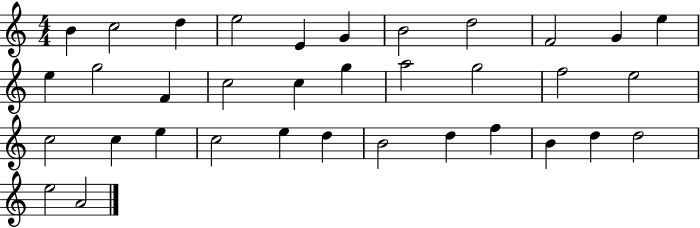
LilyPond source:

{
  \clef treble
  \numericTimeSignature
  \time 4/4
  \key c \major
  b'4 c''2 d''4 | e''2 e'4 g'4 | b'2 d''2 | f'2 g'4 e''4 | \break e''4 g''2 f'4 | c''2 c''4 g''4 | a''2 g''2 | f''2 e''2 | \break c''2 c''4 e''4 | c''2 e''4 d''4 | b'2 d''4 f''4 | b'4 d''4 d''2 | \break e''2 a'2 | \bar "|."
}